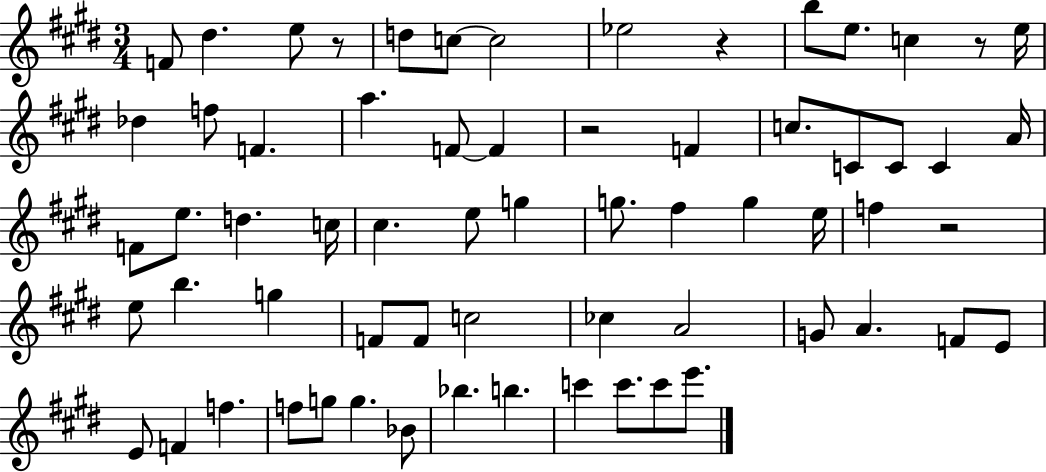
{
  \clef treble
  \numericTimeSignature
  \time 3/4
  \key e \major
  f'8 dis''4. e''8 r8 | d''8 c''8~ c''2 | ees''2 r4 | b''8 e''8. c''4 r8 e''16 | \break des''4 f''8 f'4. | a''4. f'8~ f'4 | r2 f'4 | c''8. c'8 c'8 c'4 a'16 | \break f'8 e''8. d''4. c''16 | cis''4. e''8 g''4 | g''8. fis''4 g''4 e''16 | f''4 r2 | \break e''8 b''4. g''4 | f'8 f'8 c''2 | ces''4 a'2 | g'8 a'4. f'8 e'8 | \break e'8 f'4 f''4. | f''8 g''8 g''4. bes'8 | bes''4. b''4. | c'''4 c'''8. c'''8 e'''8. | \break \bar "|."
}